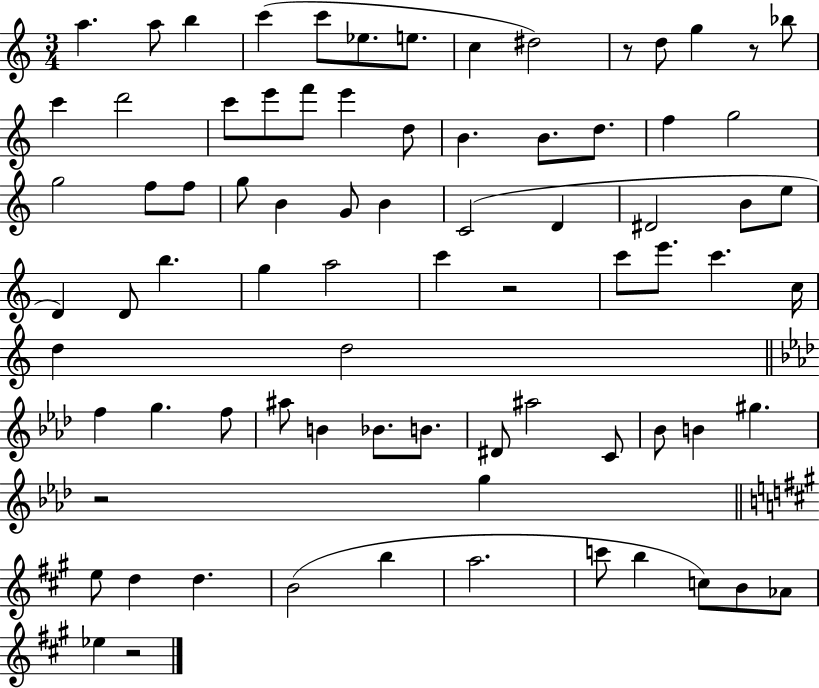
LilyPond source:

{
  \clef treble
  \numericTimeSignature
  \time 3/4
  \key c \major
  a''4. a''8 b''4 | c'''4( c'''8 ees''8. e''8. | c''4 dis''2) | r8 d''8 g''4 r8 bes''8 | \break c'''4 d'''2 | c'''8 e'''8 f'''8 e'''4 d''8 | b'4. b'8. d''8. | f''4 g''2 | \break g''2 f''8 f''8 | g''8 b'4 g'8 b'4 | c'2( d'4 | dis'2 b'8 e''8 | \break d'4) d'8 b''4. | g''4 a''2 | c'''4 r2 | c'''8 e'''8. c'''4. c''16 | \break d''4 d''2 | \bar "||" \break \key aes \major f''4 g''4. f''8 | ais''8 b'4 bes'8. b'8. | dis'8 ais''2 c'8 | bes'8 b'4 gis''4. | \break r2 g''4 | \bar "||" \break \key a \major e''8 d''4 d''4. | b'2( b''4 | a''2. | c'''8 b''4 c''8) b'8 aes'8 | \break ees''4 r2 | \bar "|."
}